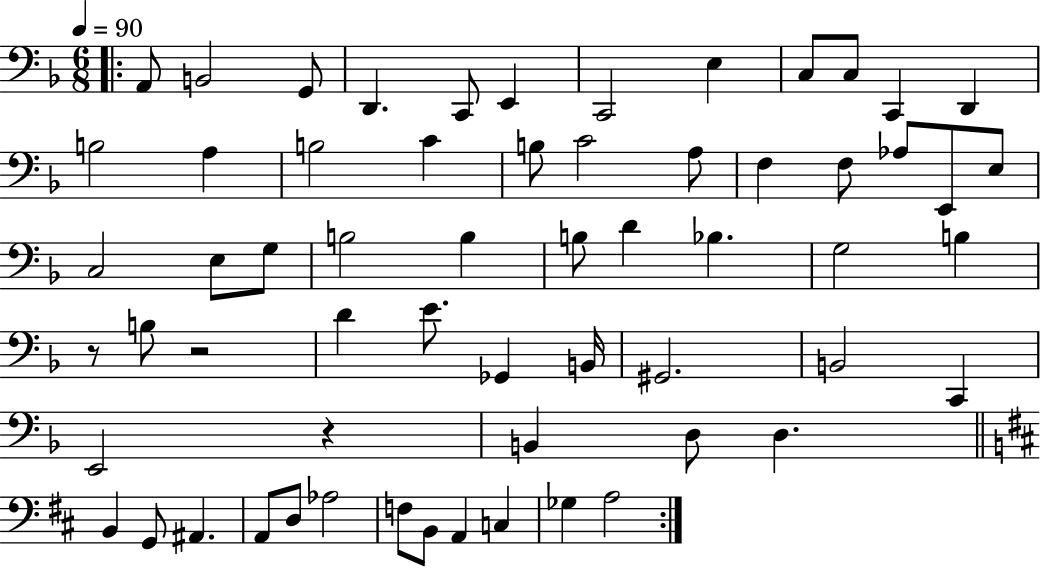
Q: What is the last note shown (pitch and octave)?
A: A3